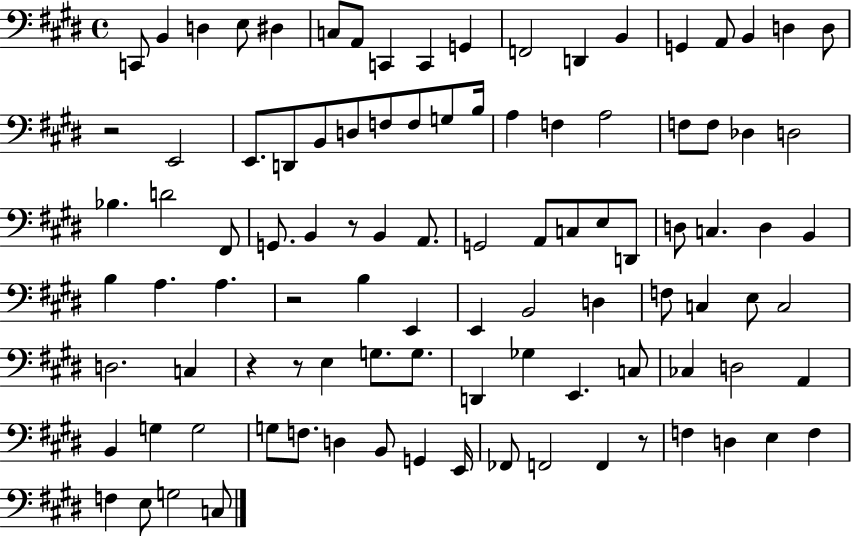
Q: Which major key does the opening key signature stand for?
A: E major